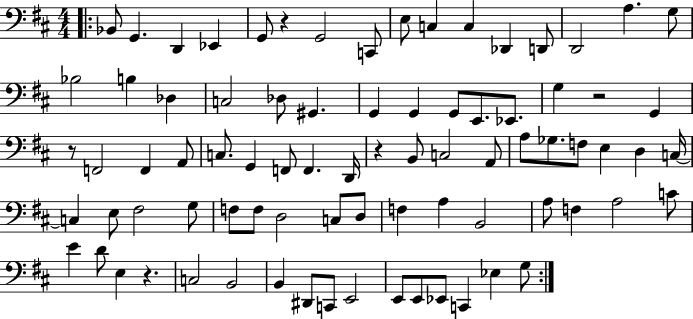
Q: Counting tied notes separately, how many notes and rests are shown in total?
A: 81